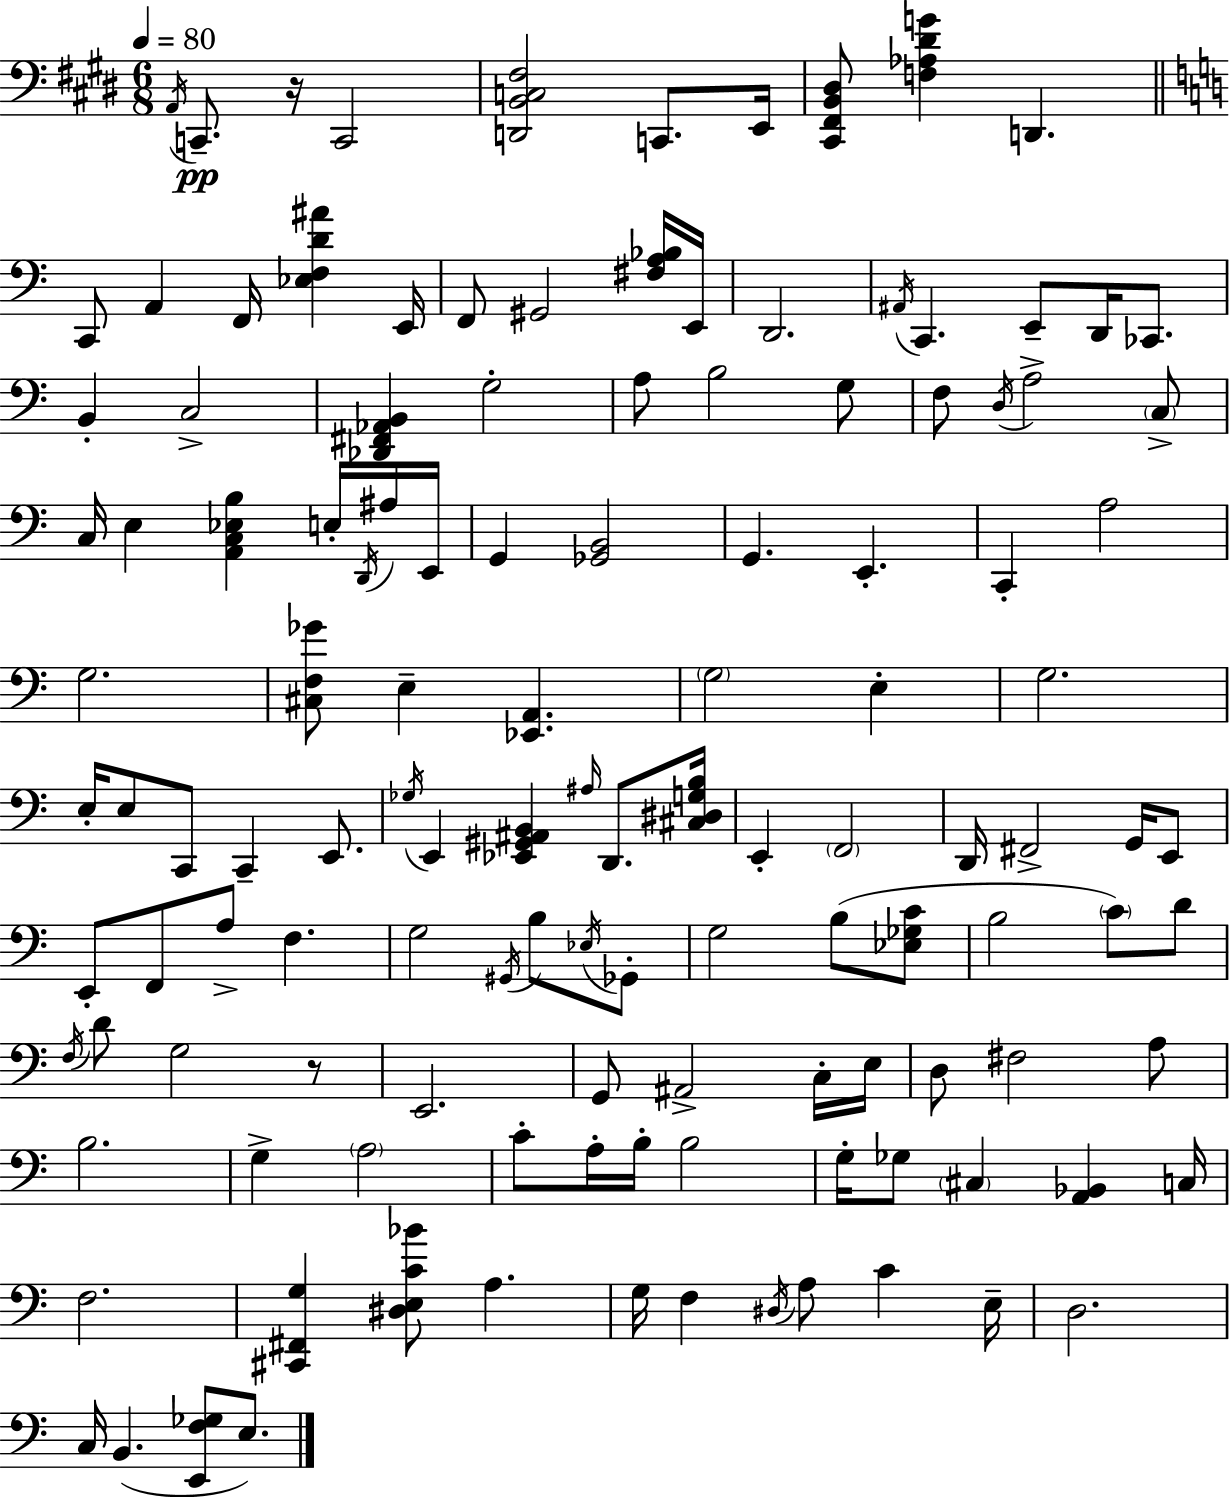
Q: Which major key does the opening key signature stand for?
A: E major